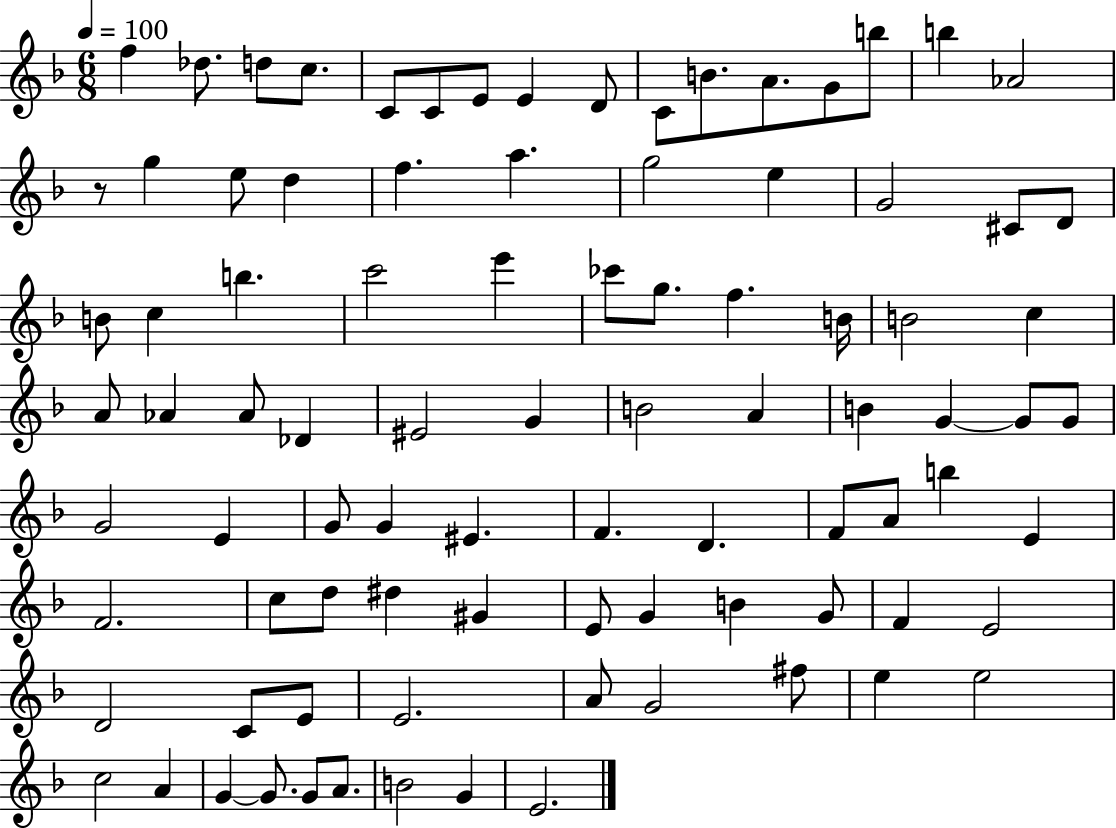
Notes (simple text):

F5/q Db5/e. D5/e C5/e. C4/e C4/e E4/e E4/q D4/e C4/e B4/e. A4/e. G4/e B5/e B5/q Ab4/h R/e G5/q E5/e D5/q F5/q. A5/q. G5/h E5/q G4/h C#4/e D4/e B4/e C5/q B5/q. C6/h E6/q Cb6/e G5/e. F5/q. B4/s B4/h C5/q A4/e Ab4/q Ab4/e Db4/q E#4/h G4/q B4/h A4/q B4/q G4/q G4/e G4/e G4/h E4/q G4/e G4/q E#4/q. F4/q. D4/q. F4/e A4/e B5/q E4/q F4/h. C5/e D5/e D#5/q G#4/q E4/e G4/q B4/q G4/e F4/q E4/h D4/h C4/e E4/e E4/h. A4/e G4/h F#5/e E5/q E5/h C5/h A4/q G4/q G4/e. G4/e A4/e. B4/h G4/q E4/h.